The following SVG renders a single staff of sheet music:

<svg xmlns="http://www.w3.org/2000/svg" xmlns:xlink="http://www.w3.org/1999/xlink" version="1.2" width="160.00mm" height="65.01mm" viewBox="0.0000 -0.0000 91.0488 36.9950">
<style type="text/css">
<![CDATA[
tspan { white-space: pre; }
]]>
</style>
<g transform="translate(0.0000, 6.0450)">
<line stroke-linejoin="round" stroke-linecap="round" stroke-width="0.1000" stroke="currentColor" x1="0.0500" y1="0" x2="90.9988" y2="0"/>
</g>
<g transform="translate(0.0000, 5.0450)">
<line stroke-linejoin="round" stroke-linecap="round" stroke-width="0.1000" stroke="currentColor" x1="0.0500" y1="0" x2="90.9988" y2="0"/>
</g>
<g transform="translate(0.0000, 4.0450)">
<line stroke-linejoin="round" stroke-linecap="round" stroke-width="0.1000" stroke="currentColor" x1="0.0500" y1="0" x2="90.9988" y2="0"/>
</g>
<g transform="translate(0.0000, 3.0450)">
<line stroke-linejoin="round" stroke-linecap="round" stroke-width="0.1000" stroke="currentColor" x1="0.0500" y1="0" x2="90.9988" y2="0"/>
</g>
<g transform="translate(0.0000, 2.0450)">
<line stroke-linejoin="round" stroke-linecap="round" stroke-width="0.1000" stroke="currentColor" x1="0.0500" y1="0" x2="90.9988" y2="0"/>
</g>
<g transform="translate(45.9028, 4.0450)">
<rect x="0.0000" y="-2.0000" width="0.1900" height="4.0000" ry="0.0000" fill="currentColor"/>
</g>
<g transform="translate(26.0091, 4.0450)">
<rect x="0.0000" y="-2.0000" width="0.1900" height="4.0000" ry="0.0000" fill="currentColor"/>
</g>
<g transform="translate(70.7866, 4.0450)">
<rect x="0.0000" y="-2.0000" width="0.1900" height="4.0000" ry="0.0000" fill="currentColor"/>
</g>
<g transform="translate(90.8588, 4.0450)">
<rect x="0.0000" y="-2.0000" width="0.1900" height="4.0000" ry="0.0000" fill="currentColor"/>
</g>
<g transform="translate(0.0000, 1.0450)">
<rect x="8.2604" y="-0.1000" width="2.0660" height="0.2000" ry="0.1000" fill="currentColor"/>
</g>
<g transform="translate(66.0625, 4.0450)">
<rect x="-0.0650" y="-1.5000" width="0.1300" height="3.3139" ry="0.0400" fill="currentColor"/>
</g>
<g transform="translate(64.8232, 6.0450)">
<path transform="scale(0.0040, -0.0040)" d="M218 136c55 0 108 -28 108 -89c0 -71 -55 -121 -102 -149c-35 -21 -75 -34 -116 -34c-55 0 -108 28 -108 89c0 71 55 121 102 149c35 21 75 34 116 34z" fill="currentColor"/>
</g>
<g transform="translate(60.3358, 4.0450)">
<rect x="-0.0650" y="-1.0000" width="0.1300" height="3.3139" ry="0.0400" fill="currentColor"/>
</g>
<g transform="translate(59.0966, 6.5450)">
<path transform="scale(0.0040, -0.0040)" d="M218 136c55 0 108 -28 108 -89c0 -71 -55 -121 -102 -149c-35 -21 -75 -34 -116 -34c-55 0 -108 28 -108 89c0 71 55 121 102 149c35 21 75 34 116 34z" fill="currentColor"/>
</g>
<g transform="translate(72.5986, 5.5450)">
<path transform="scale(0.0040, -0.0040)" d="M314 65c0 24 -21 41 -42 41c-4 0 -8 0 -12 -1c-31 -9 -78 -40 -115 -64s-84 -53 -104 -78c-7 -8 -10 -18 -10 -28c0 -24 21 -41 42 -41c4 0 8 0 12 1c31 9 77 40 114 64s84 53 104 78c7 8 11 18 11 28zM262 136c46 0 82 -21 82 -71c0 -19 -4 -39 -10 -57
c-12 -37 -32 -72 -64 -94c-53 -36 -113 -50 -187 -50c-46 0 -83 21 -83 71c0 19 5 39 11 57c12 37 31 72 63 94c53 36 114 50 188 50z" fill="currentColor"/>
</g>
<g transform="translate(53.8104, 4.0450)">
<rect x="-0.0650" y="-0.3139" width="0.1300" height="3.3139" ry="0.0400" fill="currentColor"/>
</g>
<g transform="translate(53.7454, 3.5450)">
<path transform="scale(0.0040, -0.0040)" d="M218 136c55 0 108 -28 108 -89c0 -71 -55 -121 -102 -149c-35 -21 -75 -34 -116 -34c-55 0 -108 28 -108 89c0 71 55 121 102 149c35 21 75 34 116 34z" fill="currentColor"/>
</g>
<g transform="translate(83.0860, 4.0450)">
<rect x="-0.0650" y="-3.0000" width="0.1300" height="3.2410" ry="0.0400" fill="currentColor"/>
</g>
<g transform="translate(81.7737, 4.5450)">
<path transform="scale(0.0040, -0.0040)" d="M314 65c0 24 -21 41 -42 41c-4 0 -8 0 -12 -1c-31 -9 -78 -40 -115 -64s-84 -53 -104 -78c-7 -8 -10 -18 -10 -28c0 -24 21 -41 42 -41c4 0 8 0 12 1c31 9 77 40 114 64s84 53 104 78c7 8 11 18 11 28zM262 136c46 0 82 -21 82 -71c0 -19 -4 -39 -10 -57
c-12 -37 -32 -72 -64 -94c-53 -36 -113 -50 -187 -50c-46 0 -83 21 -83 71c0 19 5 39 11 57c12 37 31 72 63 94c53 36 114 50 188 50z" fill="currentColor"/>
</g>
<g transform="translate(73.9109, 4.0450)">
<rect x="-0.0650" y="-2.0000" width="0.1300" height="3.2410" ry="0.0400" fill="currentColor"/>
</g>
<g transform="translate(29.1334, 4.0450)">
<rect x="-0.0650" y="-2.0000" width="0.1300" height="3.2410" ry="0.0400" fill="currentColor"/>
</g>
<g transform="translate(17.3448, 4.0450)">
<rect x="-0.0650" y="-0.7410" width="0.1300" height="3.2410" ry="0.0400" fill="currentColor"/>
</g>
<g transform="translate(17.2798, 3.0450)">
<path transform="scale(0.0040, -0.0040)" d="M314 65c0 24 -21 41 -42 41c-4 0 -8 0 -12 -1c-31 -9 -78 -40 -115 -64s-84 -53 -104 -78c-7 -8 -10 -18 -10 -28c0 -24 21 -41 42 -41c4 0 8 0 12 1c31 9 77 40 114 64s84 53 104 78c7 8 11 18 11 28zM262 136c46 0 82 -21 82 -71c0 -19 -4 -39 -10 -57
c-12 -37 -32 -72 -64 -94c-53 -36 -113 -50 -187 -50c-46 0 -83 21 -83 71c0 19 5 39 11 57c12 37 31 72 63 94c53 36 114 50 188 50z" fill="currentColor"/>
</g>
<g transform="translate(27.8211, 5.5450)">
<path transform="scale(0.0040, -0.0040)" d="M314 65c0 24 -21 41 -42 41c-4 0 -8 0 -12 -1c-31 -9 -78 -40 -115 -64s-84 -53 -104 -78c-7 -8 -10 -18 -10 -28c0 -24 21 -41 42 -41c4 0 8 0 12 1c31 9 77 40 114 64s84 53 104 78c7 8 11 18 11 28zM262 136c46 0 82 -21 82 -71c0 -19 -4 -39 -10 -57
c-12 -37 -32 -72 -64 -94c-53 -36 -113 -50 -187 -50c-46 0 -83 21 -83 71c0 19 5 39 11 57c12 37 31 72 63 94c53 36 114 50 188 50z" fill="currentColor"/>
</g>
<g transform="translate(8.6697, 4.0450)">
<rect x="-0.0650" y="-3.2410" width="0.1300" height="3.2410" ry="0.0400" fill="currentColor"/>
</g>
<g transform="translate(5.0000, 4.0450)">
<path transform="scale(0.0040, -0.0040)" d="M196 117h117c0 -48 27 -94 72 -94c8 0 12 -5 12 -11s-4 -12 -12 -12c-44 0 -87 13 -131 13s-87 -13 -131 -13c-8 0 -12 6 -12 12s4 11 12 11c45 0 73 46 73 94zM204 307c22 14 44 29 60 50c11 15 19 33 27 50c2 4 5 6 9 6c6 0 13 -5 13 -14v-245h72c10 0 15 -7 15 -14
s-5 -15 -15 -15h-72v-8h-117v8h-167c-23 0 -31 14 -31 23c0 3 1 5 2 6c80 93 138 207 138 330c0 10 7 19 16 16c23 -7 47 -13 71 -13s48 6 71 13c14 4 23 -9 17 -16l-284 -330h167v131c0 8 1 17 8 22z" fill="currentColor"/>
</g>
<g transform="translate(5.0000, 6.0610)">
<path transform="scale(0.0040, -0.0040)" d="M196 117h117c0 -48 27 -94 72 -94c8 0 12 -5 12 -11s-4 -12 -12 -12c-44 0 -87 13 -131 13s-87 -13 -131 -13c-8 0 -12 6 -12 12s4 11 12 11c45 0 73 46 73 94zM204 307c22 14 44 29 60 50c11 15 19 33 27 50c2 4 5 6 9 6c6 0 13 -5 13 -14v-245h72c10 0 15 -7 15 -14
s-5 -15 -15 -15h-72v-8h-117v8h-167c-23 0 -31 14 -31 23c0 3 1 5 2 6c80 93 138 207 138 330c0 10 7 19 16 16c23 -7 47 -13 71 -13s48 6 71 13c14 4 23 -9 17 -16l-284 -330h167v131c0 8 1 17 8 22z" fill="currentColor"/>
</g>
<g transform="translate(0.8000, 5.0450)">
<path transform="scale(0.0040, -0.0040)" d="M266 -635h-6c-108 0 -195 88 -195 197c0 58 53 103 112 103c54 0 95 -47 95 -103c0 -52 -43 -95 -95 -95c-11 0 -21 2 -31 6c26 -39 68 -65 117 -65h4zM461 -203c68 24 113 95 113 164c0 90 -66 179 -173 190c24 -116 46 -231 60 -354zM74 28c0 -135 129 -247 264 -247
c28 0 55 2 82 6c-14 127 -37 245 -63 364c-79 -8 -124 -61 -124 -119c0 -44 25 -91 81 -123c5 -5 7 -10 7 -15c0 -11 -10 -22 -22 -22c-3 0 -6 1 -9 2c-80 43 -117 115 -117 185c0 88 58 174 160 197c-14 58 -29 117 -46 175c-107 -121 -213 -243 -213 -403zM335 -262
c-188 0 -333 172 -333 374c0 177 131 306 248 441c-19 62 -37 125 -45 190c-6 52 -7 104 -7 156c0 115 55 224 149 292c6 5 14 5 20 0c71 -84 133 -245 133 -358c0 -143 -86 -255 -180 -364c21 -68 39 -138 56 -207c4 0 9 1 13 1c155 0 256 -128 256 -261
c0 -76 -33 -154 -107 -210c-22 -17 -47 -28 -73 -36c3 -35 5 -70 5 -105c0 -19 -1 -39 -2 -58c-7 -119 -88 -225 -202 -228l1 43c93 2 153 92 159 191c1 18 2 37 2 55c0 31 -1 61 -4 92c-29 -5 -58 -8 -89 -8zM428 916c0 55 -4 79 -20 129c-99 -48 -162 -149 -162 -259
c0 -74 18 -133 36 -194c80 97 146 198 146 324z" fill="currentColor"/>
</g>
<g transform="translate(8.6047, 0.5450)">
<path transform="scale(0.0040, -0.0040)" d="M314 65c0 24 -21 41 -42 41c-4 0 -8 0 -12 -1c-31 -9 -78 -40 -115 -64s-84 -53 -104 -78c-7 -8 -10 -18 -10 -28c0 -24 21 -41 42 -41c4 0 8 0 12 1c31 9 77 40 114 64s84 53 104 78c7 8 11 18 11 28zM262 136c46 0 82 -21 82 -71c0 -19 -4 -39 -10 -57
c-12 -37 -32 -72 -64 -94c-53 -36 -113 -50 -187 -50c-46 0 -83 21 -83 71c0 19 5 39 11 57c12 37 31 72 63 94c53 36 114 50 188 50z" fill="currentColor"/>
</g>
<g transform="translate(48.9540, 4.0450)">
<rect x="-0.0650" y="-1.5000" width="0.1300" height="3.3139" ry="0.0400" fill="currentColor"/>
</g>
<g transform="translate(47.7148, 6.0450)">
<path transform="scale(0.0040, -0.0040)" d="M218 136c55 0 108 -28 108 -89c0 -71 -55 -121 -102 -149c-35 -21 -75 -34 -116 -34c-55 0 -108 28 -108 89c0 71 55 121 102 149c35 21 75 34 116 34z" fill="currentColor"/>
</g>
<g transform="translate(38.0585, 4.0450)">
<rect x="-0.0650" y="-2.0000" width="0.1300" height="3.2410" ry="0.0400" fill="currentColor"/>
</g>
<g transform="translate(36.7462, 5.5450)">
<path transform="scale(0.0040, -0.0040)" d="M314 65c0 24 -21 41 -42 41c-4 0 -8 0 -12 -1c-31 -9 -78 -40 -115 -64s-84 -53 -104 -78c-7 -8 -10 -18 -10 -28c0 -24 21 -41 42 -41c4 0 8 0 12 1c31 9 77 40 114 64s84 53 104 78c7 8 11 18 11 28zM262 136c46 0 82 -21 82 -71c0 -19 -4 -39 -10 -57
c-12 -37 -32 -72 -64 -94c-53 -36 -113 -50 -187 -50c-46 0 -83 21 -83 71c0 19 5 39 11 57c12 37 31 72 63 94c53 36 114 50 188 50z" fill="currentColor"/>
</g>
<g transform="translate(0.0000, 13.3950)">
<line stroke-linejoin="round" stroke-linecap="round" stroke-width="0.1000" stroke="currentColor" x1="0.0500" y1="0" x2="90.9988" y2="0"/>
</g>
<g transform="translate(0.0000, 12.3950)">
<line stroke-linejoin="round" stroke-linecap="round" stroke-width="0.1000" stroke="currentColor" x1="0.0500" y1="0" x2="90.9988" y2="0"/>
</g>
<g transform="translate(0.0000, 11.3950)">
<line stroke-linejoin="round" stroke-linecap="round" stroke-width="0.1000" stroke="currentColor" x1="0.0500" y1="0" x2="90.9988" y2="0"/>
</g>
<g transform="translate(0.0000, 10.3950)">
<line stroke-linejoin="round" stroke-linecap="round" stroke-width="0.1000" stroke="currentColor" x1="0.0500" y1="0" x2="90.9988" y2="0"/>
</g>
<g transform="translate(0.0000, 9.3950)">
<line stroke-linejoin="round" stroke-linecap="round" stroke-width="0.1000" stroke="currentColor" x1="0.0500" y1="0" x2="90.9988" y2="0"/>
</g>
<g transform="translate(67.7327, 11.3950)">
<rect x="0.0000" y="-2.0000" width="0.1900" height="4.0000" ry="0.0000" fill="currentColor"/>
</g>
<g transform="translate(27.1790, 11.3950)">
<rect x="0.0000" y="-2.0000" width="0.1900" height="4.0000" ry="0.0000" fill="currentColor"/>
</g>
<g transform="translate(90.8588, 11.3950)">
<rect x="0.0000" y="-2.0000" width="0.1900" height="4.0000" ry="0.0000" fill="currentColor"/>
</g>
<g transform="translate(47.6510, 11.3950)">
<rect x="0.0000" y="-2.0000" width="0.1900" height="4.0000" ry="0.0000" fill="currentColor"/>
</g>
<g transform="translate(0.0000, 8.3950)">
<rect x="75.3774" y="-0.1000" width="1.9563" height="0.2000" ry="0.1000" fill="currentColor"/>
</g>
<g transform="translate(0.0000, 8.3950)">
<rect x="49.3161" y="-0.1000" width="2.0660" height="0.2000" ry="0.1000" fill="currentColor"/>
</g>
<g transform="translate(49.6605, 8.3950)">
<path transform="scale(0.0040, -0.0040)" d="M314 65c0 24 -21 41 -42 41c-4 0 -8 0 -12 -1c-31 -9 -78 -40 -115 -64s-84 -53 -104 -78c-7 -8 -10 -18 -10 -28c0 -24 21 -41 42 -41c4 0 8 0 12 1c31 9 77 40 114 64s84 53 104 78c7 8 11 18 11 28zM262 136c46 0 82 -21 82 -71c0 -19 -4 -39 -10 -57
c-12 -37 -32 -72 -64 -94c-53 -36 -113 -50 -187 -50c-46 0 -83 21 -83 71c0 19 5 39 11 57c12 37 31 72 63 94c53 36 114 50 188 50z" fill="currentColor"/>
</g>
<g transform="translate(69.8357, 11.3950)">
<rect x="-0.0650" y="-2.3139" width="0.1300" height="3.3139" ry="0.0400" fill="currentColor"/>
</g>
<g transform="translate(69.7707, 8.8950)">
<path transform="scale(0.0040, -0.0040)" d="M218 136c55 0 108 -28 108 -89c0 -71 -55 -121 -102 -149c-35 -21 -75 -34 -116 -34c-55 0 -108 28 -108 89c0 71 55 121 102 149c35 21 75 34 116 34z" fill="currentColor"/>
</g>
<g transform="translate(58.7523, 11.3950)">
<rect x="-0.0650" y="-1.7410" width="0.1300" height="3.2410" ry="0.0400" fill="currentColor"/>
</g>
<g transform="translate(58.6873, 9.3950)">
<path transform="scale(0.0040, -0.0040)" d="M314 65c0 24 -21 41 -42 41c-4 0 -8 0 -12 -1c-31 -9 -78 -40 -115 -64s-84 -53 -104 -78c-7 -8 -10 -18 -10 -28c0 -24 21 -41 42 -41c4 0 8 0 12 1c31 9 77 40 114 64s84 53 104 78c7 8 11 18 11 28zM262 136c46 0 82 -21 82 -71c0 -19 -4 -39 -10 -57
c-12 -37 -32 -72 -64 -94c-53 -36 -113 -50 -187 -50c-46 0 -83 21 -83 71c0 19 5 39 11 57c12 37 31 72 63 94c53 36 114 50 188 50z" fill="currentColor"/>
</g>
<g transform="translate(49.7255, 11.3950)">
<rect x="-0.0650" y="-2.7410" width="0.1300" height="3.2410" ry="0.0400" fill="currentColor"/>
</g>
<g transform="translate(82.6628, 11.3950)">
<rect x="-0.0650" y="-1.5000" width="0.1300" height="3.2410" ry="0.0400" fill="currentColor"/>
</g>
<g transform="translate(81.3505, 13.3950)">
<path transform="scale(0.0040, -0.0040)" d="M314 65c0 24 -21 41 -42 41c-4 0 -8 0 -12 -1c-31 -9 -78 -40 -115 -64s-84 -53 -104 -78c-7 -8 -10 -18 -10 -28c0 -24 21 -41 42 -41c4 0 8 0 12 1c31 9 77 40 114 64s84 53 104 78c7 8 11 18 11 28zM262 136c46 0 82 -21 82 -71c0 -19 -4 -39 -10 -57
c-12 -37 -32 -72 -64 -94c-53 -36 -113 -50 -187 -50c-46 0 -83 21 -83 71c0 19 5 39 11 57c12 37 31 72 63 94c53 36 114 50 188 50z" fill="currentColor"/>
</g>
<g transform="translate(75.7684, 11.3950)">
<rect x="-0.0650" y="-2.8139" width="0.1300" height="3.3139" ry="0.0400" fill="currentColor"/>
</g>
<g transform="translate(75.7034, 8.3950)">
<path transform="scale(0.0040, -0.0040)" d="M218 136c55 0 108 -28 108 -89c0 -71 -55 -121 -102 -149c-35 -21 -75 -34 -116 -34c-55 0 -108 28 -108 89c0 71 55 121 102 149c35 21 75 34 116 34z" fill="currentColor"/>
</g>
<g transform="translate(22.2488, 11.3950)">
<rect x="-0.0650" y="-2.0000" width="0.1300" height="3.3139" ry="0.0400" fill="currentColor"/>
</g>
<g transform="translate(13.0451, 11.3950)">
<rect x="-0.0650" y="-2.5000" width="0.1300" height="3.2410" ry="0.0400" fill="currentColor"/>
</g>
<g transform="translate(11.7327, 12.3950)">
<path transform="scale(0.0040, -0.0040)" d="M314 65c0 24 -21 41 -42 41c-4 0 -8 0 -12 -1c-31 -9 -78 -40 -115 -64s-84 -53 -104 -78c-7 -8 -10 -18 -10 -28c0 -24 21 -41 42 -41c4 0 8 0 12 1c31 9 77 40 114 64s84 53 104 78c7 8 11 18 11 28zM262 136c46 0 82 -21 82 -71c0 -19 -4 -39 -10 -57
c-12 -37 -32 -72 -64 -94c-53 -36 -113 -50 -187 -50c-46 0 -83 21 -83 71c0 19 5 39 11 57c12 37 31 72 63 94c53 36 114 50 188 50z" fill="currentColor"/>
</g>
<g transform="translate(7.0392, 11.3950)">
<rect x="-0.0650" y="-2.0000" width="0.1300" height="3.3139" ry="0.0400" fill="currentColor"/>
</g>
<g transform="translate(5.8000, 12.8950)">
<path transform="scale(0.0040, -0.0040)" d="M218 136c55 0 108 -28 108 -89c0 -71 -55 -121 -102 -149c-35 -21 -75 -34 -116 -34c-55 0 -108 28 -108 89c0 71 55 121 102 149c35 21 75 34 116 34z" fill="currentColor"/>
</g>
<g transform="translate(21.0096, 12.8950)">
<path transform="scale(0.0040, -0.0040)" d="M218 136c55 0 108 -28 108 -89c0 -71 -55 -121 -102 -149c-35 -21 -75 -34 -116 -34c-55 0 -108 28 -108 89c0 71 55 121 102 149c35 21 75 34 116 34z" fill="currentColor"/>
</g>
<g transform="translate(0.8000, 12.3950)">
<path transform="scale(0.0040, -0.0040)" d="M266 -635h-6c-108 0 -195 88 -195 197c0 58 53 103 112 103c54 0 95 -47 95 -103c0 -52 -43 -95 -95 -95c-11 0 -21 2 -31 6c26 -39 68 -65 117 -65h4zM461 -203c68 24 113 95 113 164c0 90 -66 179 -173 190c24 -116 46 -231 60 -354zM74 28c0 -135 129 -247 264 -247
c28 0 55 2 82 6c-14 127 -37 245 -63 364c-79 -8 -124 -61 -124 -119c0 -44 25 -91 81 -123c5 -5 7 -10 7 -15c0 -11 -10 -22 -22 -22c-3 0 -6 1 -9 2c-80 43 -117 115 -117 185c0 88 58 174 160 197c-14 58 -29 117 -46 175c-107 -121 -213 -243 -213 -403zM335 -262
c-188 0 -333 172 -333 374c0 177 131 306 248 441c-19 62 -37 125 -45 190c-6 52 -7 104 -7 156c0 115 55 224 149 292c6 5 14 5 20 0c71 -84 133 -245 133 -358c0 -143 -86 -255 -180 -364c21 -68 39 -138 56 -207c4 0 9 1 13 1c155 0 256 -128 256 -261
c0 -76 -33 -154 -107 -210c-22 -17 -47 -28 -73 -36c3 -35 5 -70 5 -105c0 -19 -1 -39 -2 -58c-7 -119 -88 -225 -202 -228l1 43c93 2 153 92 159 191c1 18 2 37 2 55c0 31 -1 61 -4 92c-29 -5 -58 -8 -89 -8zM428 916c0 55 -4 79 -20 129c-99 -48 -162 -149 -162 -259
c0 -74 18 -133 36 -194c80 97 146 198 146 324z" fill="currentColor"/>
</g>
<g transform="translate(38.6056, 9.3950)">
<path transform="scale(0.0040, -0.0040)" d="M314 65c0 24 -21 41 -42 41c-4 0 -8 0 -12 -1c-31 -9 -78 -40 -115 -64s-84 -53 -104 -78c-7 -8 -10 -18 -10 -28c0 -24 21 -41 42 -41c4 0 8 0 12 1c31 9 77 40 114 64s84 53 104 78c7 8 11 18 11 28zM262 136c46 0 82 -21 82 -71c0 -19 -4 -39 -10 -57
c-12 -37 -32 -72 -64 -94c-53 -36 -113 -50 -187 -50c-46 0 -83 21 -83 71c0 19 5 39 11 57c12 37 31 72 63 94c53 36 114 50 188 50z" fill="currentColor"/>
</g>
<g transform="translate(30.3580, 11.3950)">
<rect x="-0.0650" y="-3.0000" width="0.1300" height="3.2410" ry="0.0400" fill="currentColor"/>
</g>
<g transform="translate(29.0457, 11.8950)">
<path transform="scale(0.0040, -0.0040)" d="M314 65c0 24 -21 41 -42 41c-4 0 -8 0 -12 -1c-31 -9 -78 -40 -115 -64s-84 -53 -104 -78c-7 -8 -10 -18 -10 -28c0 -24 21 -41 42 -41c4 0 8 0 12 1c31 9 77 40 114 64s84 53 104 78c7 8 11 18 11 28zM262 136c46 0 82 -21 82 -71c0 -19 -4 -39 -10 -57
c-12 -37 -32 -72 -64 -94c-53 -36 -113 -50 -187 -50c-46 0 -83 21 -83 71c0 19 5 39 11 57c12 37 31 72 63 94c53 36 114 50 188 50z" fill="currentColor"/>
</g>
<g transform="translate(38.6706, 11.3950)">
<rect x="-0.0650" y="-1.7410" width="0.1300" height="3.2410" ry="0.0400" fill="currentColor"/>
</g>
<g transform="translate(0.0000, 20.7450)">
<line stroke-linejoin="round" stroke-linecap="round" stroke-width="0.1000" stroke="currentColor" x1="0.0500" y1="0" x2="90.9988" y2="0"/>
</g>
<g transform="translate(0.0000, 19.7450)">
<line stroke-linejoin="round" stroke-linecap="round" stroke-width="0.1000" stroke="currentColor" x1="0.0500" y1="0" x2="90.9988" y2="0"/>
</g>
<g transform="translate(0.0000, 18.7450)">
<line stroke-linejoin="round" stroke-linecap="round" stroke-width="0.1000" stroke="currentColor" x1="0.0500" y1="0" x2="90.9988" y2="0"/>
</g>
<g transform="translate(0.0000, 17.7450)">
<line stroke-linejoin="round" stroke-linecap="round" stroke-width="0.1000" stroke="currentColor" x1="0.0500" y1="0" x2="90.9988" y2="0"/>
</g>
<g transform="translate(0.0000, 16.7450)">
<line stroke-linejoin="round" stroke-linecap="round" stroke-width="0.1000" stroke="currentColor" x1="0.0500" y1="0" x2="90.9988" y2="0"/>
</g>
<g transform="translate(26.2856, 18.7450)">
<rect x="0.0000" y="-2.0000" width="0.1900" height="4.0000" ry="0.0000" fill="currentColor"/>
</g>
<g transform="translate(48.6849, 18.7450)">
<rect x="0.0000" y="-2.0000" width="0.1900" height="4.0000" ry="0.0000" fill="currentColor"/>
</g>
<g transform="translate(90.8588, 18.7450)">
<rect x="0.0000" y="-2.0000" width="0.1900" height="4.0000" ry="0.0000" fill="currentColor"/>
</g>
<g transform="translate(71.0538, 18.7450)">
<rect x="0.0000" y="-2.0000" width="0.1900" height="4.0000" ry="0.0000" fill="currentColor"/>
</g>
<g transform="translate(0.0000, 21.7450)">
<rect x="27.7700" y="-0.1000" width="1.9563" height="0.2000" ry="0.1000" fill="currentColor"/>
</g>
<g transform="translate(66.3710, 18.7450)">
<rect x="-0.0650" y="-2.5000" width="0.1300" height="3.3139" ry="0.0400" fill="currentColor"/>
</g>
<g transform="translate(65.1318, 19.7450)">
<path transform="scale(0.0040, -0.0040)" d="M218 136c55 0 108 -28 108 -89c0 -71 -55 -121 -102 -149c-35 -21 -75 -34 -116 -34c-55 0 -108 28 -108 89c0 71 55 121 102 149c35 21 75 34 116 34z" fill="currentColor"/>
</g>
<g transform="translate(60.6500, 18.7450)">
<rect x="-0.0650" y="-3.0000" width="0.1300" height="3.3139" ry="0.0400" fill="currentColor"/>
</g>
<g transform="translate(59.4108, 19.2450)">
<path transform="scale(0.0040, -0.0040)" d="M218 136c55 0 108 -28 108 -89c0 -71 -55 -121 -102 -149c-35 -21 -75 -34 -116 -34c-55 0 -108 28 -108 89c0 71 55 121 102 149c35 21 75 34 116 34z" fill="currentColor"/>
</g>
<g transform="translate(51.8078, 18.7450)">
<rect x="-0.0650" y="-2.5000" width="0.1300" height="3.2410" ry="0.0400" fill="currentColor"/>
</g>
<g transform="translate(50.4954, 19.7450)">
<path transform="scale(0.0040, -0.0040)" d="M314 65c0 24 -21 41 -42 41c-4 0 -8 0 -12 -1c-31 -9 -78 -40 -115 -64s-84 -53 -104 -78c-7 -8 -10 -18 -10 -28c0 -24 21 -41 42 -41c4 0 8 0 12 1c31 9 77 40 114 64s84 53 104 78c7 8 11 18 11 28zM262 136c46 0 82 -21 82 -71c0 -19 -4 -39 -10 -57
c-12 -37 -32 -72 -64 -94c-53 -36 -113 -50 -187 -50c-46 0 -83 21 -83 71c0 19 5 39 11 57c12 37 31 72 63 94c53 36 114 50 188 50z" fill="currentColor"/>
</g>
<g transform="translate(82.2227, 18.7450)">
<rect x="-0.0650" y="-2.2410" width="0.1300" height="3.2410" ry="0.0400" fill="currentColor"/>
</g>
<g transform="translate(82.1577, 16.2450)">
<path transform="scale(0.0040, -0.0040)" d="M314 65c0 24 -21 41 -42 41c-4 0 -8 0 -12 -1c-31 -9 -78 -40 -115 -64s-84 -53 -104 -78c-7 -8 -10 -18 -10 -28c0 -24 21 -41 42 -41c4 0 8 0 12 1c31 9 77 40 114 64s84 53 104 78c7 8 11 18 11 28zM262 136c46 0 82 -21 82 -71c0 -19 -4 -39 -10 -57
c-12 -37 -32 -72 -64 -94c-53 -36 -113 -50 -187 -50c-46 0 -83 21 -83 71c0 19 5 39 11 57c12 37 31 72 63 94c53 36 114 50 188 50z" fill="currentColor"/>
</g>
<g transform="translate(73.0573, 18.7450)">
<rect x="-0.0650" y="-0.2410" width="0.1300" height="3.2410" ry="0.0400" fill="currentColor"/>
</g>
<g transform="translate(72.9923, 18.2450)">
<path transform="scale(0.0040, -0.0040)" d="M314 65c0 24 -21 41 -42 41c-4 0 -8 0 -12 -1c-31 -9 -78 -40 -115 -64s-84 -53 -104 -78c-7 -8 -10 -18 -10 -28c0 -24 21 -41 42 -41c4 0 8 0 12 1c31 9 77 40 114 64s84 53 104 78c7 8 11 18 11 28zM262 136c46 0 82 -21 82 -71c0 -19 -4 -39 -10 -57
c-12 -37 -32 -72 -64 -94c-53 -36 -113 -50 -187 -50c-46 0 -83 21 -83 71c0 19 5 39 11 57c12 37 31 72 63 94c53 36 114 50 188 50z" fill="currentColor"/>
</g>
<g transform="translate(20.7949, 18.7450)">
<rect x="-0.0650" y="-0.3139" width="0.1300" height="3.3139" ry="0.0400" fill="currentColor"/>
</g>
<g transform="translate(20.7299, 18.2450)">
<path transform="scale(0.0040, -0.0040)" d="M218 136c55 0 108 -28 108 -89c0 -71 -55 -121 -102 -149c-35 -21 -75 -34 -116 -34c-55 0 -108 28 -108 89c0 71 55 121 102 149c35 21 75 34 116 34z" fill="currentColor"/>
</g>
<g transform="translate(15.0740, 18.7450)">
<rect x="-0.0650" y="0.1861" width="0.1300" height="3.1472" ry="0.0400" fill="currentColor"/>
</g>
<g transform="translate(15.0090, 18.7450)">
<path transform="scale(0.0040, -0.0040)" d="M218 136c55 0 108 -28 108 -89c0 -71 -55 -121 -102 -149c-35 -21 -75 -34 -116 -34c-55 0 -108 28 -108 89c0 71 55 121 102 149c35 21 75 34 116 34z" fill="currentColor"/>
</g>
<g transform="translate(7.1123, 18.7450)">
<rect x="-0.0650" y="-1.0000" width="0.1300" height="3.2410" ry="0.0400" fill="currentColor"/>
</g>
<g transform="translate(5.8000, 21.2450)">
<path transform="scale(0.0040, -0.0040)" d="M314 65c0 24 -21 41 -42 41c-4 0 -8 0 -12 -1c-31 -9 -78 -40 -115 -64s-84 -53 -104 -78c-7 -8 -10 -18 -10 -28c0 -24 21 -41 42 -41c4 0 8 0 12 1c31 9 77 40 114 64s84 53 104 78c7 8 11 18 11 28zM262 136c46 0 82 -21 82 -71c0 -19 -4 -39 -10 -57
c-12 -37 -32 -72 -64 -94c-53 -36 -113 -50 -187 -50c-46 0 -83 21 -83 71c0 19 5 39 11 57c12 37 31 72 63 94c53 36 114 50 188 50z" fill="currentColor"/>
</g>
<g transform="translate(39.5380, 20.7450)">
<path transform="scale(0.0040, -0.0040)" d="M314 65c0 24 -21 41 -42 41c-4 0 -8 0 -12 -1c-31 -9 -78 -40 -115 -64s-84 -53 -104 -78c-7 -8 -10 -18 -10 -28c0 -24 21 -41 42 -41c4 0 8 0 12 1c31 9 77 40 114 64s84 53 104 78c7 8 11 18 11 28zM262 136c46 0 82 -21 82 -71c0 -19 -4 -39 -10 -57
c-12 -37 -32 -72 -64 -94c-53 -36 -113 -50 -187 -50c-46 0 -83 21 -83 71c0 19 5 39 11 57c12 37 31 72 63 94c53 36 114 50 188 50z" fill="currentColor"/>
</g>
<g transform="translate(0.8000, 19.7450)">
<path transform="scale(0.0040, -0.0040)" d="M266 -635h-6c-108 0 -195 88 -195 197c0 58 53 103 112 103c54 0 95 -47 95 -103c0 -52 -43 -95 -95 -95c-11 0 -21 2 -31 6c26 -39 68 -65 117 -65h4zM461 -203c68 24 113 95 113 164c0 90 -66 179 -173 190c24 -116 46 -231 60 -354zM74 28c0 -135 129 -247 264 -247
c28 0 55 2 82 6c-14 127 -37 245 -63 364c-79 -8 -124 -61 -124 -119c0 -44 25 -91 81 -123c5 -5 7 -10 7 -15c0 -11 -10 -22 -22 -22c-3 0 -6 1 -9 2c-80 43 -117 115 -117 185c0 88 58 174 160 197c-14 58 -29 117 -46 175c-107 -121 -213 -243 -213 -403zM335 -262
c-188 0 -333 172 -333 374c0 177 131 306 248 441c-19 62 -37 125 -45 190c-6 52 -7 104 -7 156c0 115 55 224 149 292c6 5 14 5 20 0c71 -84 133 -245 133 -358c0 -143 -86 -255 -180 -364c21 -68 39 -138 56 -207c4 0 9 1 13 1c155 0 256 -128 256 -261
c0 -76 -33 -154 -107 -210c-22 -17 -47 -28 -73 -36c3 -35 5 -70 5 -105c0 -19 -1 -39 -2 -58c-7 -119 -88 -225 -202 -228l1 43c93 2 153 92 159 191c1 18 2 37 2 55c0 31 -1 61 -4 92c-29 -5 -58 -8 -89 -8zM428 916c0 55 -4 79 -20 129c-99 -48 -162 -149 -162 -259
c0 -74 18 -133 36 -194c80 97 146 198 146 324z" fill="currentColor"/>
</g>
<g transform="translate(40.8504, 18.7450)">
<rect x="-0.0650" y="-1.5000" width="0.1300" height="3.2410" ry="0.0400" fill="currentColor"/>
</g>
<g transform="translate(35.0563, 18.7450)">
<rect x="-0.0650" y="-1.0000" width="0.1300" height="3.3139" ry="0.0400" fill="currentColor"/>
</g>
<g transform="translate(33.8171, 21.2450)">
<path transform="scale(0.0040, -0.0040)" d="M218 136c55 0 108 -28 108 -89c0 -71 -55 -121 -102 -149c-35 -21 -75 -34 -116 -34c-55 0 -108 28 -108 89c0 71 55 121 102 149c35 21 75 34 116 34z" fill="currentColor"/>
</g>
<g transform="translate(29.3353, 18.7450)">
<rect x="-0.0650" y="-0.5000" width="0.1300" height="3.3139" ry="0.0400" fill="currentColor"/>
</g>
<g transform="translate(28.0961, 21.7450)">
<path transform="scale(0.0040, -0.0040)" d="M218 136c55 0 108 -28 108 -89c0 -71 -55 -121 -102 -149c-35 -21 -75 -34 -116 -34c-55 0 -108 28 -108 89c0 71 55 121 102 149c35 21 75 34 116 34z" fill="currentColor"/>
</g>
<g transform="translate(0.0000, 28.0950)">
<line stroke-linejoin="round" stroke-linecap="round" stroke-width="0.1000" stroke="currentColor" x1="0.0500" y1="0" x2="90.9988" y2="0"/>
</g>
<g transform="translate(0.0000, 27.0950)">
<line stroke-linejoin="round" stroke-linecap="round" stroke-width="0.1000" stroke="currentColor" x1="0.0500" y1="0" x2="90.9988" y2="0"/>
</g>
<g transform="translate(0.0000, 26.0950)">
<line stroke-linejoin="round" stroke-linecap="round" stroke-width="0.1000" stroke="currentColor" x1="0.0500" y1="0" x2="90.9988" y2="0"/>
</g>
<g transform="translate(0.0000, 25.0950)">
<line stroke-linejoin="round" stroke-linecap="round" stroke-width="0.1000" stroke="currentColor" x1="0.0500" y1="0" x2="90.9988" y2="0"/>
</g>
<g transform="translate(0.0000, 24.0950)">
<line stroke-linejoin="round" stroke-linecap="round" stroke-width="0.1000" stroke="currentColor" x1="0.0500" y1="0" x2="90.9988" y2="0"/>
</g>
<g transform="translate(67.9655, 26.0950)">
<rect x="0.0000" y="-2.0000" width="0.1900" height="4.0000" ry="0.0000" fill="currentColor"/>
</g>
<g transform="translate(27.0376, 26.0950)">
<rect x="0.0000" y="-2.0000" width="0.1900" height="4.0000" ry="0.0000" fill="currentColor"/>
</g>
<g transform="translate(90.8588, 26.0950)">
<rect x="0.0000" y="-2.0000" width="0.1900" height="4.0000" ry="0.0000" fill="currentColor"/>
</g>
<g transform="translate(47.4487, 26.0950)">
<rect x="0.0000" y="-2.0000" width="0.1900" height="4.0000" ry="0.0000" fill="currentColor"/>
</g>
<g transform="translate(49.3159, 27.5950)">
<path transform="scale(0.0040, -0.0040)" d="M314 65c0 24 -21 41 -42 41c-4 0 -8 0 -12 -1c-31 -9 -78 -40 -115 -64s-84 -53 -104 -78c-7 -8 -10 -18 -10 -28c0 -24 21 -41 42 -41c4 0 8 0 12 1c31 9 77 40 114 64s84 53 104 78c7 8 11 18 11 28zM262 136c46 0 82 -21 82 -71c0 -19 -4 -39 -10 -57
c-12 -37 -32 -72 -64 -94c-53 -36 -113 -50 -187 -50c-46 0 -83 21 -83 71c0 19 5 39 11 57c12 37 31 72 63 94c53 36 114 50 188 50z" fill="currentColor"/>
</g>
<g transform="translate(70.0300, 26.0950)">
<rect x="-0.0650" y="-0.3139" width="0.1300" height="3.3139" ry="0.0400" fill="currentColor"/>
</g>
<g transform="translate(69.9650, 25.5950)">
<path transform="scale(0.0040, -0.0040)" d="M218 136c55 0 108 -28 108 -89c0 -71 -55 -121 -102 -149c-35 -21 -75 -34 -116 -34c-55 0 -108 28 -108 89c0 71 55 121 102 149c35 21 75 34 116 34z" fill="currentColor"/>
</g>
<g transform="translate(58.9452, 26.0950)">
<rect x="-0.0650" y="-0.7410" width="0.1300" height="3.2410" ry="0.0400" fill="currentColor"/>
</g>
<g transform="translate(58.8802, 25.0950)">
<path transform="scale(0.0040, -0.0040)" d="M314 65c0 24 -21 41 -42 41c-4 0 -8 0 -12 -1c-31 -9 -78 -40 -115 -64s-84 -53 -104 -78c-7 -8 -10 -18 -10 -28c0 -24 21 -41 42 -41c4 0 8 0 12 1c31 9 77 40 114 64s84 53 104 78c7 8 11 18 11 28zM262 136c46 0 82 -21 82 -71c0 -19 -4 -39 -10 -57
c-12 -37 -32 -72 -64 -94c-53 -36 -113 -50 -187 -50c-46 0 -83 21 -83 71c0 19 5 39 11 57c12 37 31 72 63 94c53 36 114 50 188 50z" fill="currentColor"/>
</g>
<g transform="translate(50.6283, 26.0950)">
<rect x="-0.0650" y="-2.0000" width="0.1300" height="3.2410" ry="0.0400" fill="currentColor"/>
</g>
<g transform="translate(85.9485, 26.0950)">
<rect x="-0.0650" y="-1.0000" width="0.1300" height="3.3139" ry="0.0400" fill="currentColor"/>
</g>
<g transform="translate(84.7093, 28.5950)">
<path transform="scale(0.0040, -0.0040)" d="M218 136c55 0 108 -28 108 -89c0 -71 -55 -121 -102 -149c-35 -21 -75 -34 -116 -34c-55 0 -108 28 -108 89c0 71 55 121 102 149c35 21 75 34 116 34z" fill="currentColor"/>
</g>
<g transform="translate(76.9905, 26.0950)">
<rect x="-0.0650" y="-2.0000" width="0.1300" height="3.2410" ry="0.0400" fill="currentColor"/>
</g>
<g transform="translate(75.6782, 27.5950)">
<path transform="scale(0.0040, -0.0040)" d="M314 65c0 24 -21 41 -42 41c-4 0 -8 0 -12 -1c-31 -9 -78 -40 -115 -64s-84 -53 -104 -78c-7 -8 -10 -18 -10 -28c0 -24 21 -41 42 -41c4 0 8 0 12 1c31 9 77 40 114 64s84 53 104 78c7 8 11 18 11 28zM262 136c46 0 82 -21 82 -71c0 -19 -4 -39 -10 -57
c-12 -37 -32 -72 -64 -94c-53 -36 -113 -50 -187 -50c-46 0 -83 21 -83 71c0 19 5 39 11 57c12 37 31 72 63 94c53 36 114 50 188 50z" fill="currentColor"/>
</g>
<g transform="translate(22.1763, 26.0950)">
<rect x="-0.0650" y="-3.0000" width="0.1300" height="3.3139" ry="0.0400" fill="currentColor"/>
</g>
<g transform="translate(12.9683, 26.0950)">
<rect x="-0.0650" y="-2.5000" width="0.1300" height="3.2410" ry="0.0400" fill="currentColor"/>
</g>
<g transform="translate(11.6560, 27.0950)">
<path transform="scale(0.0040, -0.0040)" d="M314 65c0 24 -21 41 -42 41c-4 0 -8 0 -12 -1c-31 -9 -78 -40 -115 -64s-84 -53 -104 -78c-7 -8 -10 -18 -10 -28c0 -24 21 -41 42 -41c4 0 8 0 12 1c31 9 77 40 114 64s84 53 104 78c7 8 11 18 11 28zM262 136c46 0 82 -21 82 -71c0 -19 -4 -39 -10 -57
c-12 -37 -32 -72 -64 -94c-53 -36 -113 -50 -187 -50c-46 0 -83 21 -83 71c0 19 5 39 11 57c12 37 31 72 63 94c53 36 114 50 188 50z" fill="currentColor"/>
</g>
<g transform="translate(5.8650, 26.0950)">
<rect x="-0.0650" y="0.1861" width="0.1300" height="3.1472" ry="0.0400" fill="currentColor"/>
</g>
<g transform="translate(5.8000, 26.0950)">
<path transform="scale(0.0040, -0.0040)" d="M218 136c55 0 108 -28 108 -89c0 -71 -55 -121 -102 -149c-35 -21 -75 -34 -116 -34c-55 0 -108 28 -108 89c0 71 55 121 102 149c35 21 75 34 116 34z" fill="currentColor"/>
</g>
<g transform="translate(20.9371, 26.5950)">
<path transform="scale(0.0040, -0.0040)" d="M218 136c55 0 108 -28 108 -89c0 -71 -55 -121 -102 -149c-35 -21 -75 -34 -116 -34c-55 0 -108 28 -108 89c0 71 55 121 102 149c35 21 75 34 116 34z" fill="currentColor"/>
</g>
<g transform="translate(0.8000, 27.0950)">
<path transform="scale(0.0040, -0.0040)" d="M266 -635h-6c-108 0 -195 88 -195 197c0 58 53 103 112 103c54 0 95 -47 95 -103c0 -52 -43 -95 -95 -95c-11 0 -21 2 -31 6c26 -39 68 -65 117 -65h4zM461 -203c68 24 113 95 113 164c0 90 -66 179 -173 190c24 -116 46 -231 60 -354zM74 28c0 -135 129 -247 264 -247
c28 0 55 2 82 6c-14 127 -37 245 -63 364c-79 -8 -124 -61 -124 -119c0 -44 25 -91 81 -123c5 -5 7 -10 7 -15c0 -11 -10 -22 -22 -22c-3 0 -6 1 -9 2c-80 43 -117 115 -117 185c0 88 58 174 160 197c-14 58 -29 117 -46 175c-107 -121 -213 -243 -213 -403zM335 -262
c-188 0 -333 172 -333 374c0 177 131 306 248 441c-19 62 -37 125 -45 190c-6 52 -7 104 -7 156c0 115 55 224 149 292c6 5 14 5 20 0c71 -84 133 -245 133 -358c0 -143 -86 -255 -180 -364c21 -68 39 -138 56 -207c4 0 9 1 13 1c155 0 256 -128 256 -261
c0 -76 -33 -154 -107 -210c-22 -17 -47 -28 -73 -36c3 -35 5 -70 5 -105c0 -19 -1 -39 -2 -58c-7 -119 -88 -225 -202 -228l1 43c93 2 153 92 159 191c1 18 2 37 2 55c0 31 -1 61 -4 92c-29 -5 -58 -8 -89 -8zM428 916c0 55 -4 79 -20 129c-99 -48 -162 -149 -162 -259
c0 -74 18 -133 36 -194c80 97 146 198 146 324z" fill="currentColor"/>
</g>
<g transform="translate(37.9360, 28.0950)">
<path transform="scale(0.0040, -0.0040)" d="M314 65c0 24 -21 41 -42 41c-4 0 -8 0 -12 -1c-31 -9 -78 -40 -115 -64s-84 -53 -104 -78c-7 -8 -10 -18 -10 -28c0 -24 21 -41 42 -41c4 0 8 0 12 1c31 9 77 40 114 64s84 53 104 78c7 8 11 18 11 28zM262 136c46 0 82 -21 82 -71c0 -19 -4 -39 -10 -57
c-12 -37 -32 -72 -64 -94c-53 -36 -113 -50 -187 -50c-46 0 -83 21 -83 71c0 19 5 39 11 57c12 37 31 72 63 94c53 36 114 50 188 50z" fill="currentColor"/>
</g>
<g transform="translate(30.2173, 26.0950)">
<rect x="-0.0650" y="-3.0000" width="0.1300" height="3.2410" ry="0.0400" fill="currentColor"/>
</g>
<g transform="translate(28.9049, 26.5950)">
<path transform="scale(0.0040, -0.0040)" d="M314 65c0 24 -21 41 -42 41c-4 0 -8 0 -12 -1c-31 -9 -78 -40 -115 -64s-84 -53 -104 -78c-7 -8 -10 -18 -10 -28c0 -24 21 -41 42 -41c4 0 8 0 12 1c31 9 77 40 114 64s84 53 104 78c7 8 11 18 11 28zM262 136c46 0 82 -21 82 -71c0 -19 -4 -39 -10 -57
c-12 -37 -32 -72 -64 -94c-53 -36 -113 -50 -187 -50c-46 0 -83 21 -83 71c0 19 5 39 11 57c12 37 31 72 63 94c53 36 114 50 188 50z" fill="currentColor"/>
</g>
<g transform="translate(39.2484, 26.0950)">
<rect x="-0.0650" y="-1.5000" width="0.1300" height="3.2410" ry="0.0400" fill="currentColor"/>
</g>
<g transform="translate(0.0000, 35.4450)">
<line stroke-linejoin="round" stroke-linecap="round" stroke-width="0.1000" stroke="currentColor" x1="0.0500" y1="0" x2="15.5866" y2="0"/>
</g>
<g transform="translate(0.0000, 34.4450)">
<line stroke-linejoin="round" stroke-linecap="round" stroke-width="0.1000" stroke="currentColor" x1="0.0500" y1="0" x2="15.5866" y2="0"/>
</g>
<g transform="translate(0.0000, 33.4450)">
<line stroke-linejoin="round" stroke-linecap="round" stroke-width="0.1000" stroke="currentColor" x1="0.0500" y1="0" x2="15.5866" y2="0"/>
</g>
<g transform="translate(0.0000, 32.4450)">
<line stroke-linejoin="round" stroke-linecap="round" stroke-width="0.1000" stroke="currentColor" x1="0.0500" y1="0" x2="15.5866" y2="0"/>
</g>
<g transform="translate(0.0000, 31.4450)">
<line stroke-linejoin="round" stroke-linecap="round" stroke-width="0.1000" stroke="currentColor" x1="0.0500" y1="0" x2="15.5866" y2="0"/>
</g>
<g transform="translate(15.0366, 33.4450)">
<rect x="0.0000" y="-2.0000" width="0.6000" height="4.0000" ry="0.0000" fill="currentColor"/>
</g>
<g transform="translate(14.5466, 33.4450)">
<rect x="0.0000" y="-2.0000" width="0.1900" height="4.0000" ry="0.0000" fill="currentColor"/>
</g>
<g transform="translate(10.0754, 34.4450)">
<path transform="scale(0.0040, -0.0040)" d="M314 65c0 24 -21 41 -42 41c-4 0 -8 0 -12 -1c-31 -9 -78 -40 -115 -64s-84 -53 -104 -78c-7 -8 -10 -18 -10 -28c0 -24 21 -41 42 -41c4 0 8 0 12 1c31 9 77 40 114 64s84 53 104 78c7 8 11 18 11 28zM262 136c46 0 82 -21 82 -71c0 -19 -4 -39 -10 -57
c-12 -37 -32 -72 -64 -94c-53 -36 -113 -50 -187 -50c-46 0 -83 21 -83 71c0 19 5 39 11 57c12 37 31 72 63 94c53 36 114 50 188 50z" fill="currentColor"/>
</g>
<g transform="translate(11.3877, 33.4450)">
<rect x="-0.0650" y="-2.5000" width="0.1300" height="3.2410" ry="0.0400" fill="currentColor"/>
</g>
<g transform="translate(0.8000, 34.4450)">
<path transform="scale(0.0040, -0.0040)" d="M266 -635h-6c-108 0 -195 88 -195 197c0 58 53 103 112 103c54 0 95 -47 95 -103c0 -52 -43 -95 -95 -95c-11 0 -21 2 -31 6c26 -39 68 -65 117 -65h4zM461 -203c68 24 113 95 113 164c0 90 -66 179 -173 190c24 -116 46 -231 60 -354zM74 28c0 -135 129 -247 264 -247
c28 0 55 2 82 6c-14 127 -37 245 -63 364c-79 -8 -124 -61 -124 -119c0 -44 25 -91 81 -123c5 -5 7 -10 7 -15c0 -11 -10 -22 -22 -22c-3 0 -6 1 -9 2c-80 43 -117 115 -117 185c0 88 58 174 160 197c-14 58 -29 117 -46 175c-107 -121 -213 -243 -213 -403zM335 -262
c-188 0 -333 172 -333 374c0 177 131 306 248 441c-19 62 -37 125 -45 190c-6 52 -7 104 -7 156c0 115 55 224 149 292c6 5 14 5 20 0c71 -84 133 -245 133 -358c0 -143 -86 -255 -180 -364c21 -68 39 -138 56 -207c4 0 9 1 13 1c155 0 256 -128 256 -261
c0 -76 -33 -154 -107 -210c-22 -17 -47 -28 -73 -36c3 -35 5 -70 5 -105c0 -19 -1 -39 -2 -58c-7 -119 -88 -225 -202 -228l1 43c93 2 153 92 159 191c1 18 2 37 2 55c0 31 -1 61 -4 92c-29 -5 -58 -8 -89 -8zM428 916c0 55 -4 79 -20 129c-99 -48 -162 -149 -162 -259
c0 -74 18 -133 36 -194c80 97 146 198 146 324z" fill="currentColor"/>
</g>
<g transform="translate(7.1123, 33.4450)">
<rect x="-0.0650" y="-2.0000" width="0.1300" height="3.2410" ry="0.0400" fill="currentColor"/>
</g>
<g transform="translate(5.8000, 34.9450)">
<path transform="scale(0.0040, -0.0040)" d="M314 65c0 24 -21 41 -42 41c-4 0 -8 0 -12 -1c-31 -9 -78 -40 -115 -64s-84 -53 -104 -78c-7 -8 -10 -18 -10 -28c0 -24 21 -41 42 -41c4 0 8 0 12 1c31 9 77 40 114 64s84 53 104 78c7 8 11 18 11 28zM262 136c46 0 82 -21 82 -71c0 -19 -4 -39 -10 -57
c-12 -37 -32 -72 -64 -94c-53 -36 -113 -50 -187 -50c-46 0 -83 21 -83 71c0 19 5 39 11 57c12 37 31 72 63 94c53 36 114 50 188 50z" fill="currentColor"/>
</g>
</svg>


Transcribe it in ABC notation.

X:1
T:
M:4/4
L:1/8
K:C
b4 d4 | F4 F4 | E2 c2 D2 E2 | F4 A4 |
F2 G4 F2 | A4 f4 | a4 f4 | g2 a2 E4 |
D4 B2 c2 | C2 D2 E4 | G4 A2 G2 | c4 g4 |
B2 G4 A2 | A4 E4 | F4 d4 | c2 F4 D2 |
F4 G4 |]